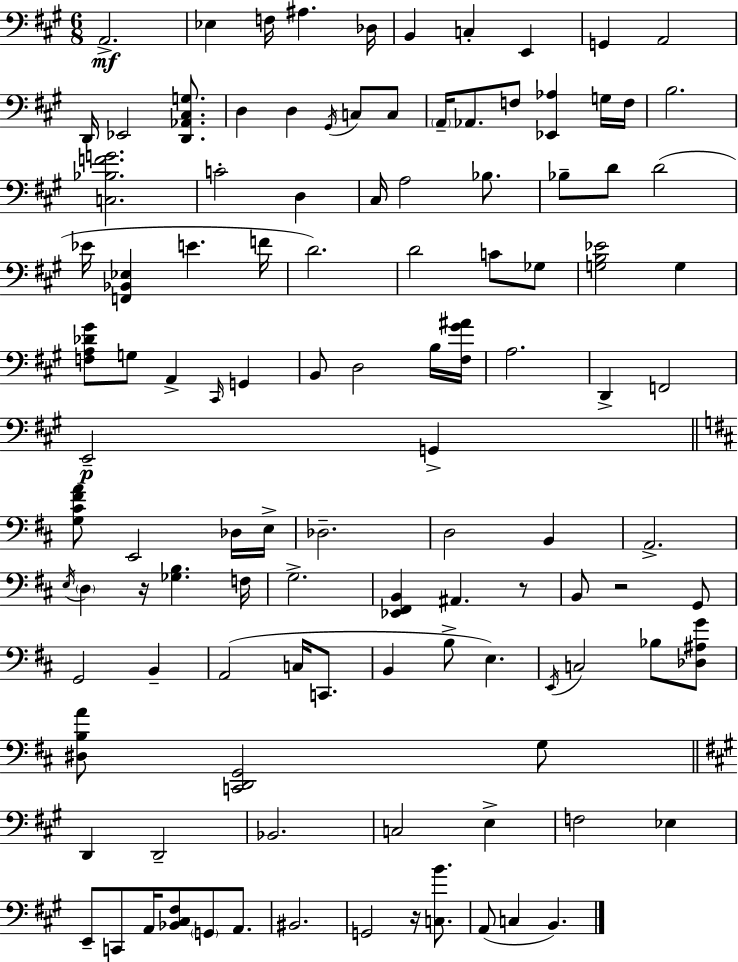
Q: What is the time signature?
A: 6/8